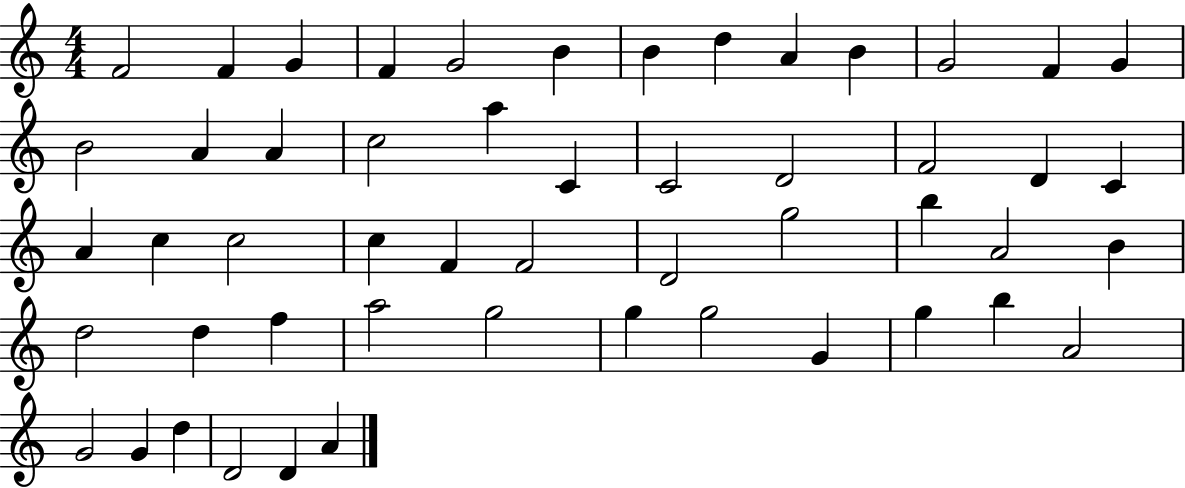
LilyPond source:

{
  \clef treble
  \numericTimeSignature
  \time 4/4
  \key c \major
  f'2 f'4 g'4 | f'4 g'2 b'4 | b'4 d''4 a'4 b'4 | g'2 f'4 g'4 | \break b'2 a'4 a'4 | c''2 a''4 c'4 | c'2 d'2 | f'2 d'4 c'4 | \break a'4 c''4 c''2 | c''4 f'4 f'2 | d'2 g''2 | b''4 a'2 b'4 | \break d''2 d''4 f''4 | a''2 g''2 | g''4 g''2 g'4 | g''4 b''4 a'2 | \break g'2 g'4 d''4 | d'2 d'4 a'4 | \bar "|."
}